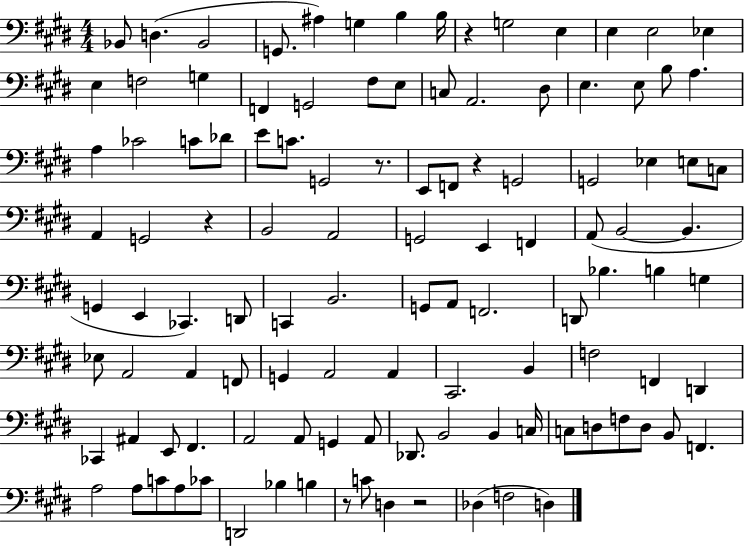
X:1
T:
M:4/4
L:1/8
K:E clef=bass
_B,, (=D,3 _B,,4 | =G,,3/2 ^A,2) =G,2 B,2 B,/2 | z2 =G,4 E,2 | E,2 E,4 _E,2 |
E,2 =F,4 =G,2 | =F,,2 =G,,4 ^F, E, | =C, A,,6 D, | E,3 E, B, A,3 |
A,2 _C4 =C _D | E =C3/2 =G,,4 z3/2 | E,, =F,, z2 =G,,4 | =G,,4 _E,2 =E, =C, |
A,,2 =G,,4 z2 | B,,4 A,,4 | =G,,4 E,,2 =F,,2 | (A,, B,,4- B,,3 |
=G,,2 E,,2 _C,,3) =D,, | =C,,2 B,,6 | =G,, A,, =F,,6 | =D,, _B,3 =B,2 =G,2 |
_E, A,,4 A,,2 =F,, | =G,,2 A,,4 A,,2 | C,,6 B,,2 | =F,4 =F,,2 =D,,2 |
_C,,2 ^A,,2 E,, F,,3 | A,,4 A,, =G,,2 A,, | _D,,3/2 B,,4 B,,2 =C,/2 | =C, =D, =F, =D, B,, =F,,3 |
A,4 A, =C A, _C | =D,,4 _B,2 =B,2 | z =C =D,2 z4 | (_D,2 =F,4 =D,2) |]